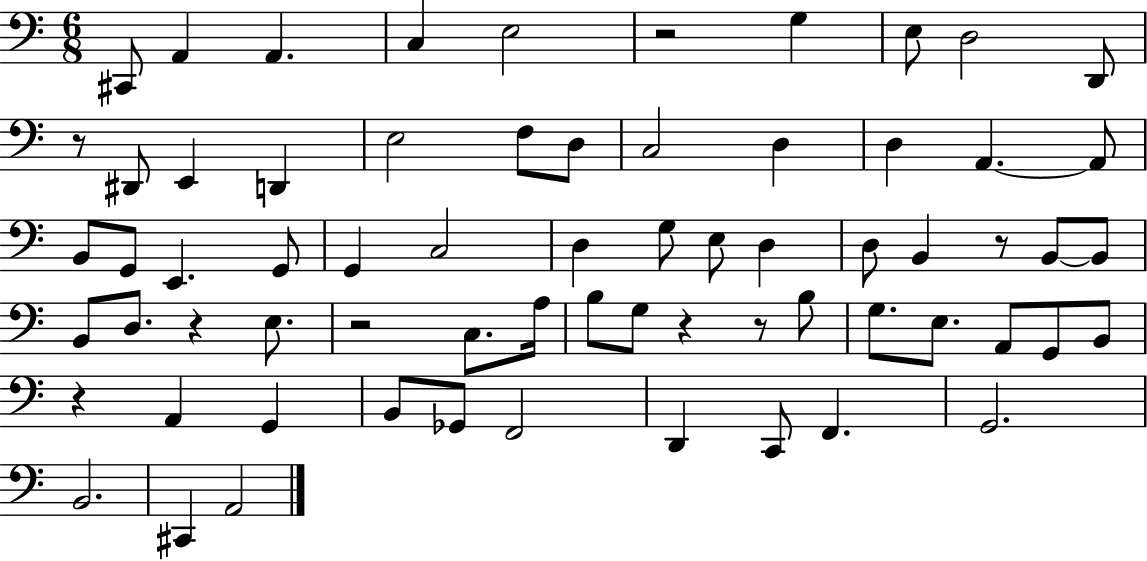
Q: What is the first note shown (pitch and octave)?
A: C#2